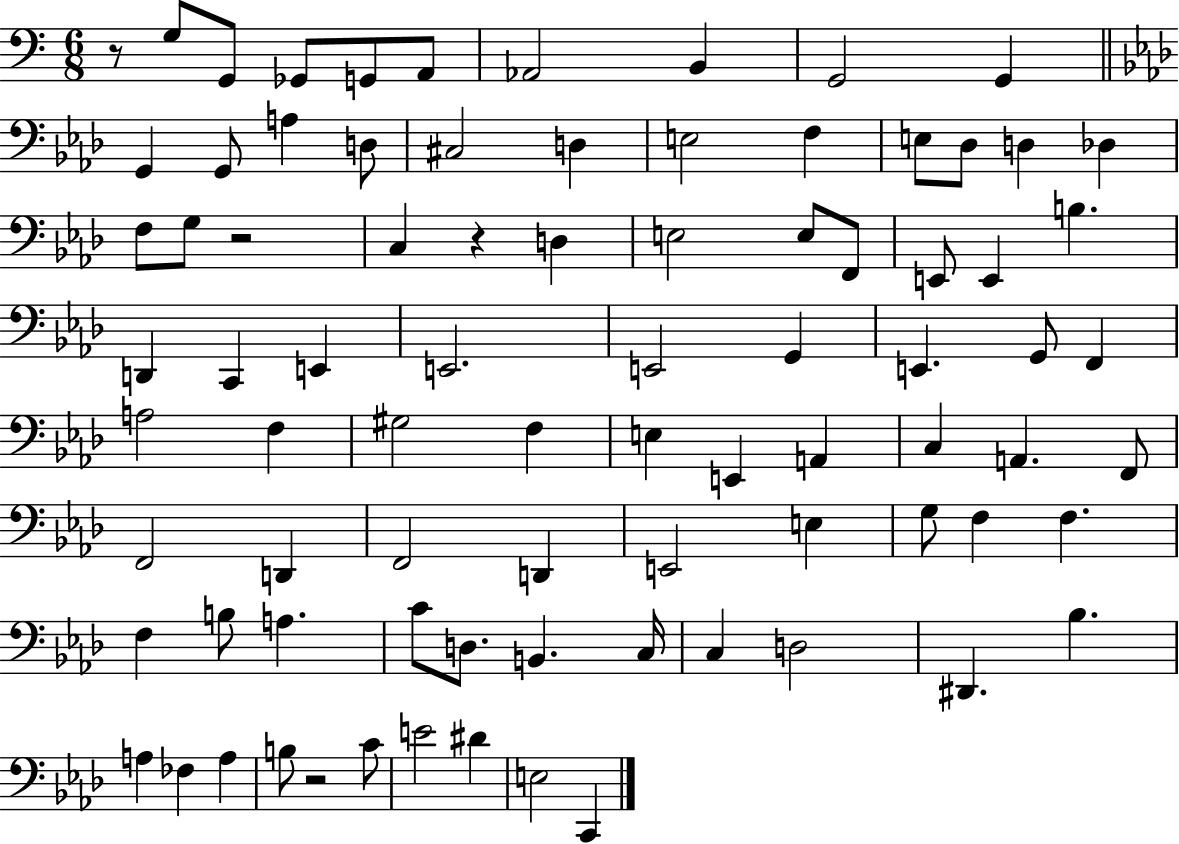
{
  \clef bass
  \numericTimeSignature
  \time 6/8
  \key c \major
  r8 g8 g,8 ges,8 g,8 a,8 | aes,2 b,4 | g,2 g,4 | \bar "||" \break \key f \minor g,4 g,8 a4 d8 | cis2 d4 | e2 f4 | e8 des8 d4 des4 | \break f8 g8 r2 | c4 r4 d4 | e2 e8 f,8 | e,8 e,4 b4. | \break d,4 c,4 e,4 | e,2. | e,2 g,4 | e,4. g,8 f,4 | \break a2 f4 | gis2 f4 | e4 e,4 a,4 | c4 a,4. f,8 | \break f,2 d,4 | f,2 d,4 | e,2 e4 | g8 f4 f4. | \break f4 b8 a4. | c'8 d8. b,4. c16 | c4 d2 | dis,4. bes4. | \break a4 fes4 a4 | b8 r2 c'8 | e'2 dis'4 | e2 c,4 | \break \bar "|."
}